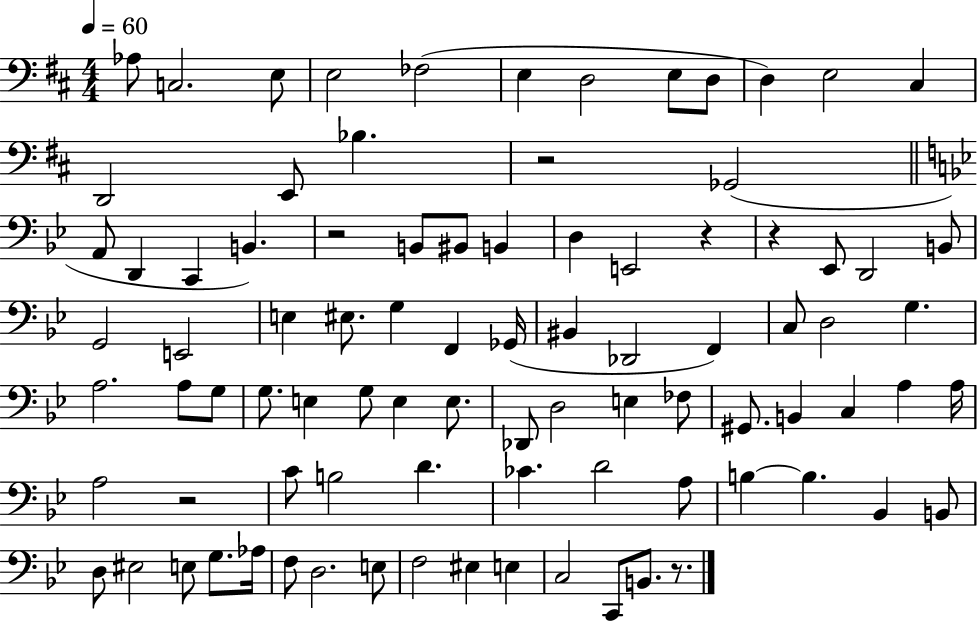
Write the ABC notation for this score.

X:1
T:
M:4/4
L:1/8
Q:1/4=60
K:D clef=bass
_A, =C,6 E, | E,4 (_F,4 | E,2 D,4 E, D, | D,2) E,4 C,2 |
D,,4 E,, _B,3 | z4 (_G,,4 ||
K:Bb clef=bass
A,, D,,2 C,,2 =B,,3) | z4 =B,, ^B,, =B,,2 | D,2 =E,,4 z2 | z2 E,, D,,4 =B,, |
G,,4 =E,,4 | =E,2 ^E,3/2 G,2 F,,2 (_G,,/2 | ^B,,2 _D,,4 F,,2) | C, D,4 G,3 |
A,6 A, G, | G,3/2 =E,2 G, =E,2 =E,3/2 | _D,, =D,4 =E,2 _F, | ^G,,3/2 =B,,2 C,2 A,2 A,/2 |
A,4 z4 | C =B,4 D3 | _C3 D4 A, | =B,2- =B,3 _B,,2 =B,, |
D, ^E,4 =E, G,3/2 _A,/2 | F, D,6 =E, | F,4 ^E,2 =E,2 | C,4 C,, =B,,3/2 z3/2 |]